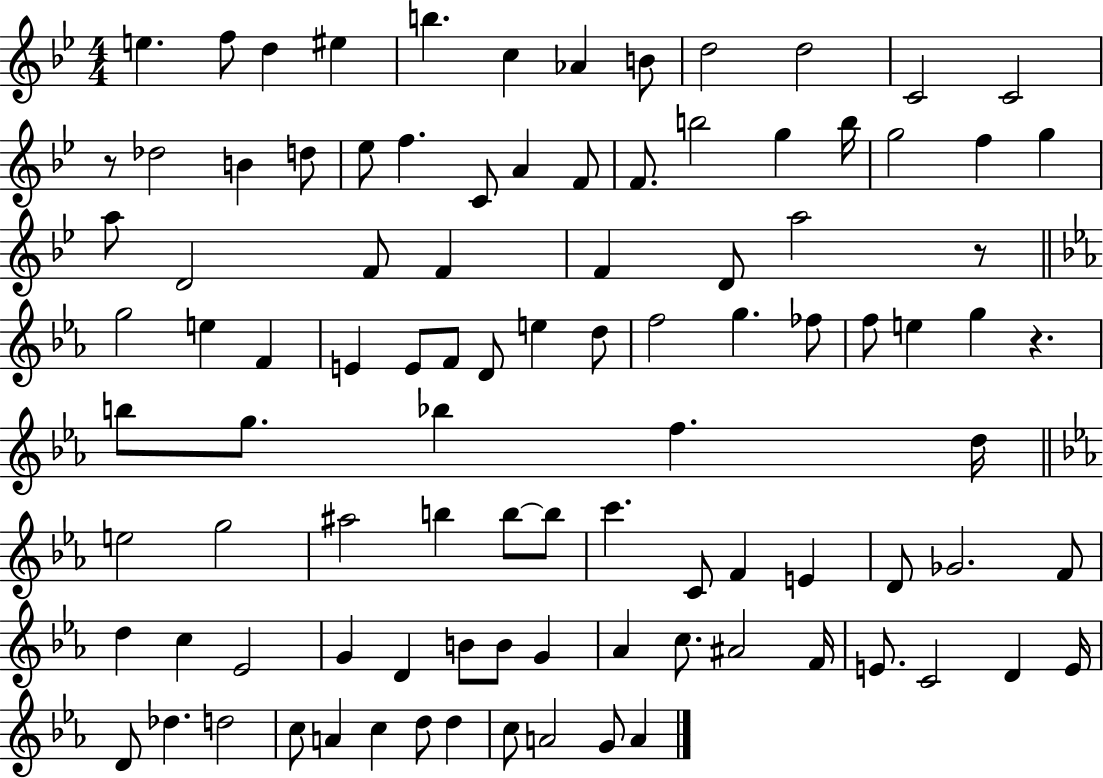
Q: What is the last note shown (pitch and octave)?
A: A4